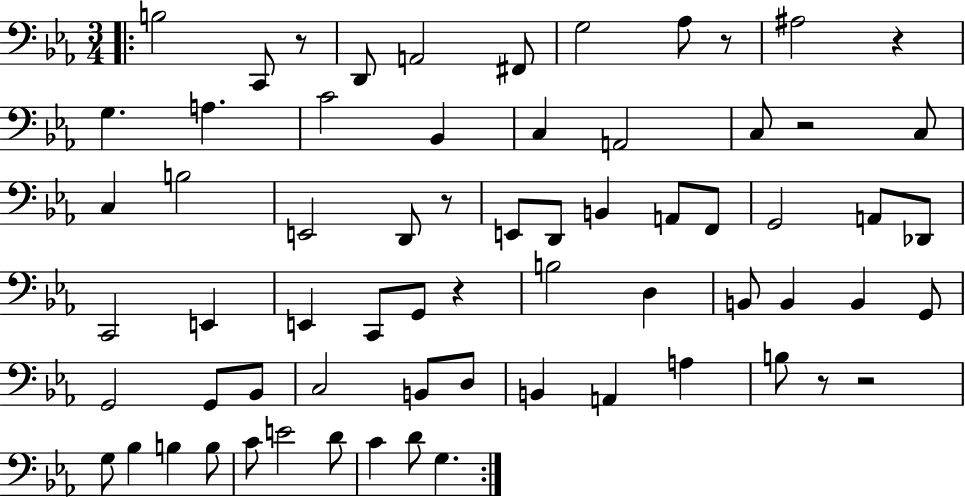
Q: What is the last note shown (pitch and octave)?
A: G3